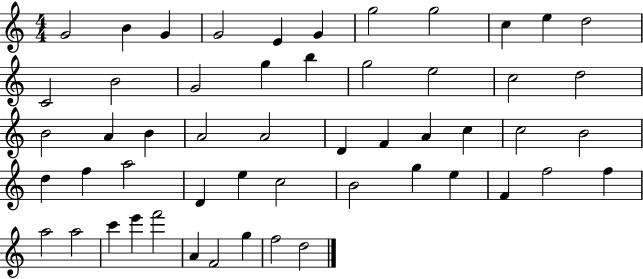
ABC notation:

X:1
T:
M:4/4
L:1/8
K:C
G4 B2 G2 | G4 E2 G2 | g4 g4 | c2 e2 d4 |
C4 B4 | G4 g2 b2 | g4 e4 | c4 d4 |
B4 A2 B2 | A4 A4 | D2 F2 A2 c2 | c4 B4 |
d2 f2 a4 | D2 e2 c4 | B4 g2 e2 | F2 f4 f2 |
a4 a4 | c'2 e'2 f'4 | A2 F4 g2 | f4 d4 |]